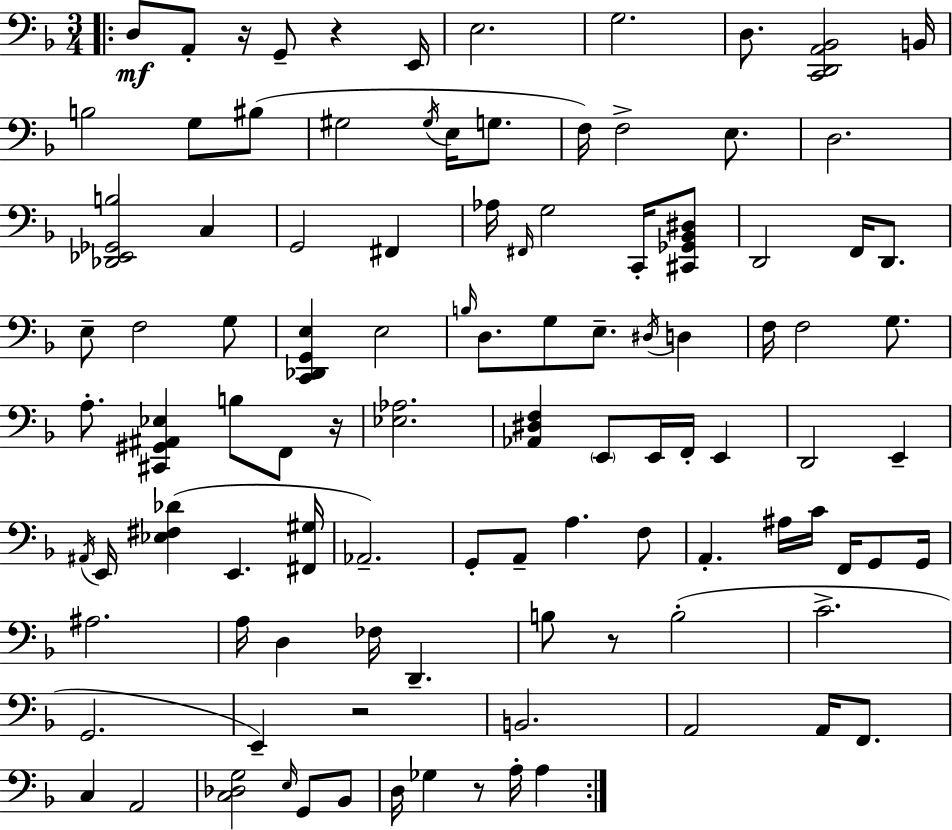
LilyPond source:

{
  \clef bass
  \numericTimeSignature
  \time 3/4
  \key f \major
  \repeat volta 2 { \bar ".|:" d8\mf a,8-. r16 g,8-- r4 e,16 | e2. | g2. | d8. <c, d, a, bes,>2 b,16 | \break b2 g8 bis8( | gis2 \acciaccatura { gis16 } e16 g8. | f16) f2-> e8. | d2. | \break <des, ees, ges, b>2 c4 | g,2 fis,4 | aes16 \grace { fis,16 } g2 c,16-. <cis, ges, bes, dis>8 | d,2 f,16 d,8. | \break e8-- f2 g8 | <c, des, g, e>4 e2 | \grace { b16 } d8. g8 e8.-- \acciaccatura { dis16 } d4 | f16 f2 g8. | \break a8.-. <cis, gis, ais, ees>4 b8 f,8 r16 | <ees aes>2. | <aes, dis f>4 \parenthesize e,8 e,16 f,16-. e,4 | d,2 e,4-- | \break \acciaccatura { ais,16 } e,16 <ees fis des'>4( e,4. <fis, gis>16 | aes,2.--) | g,8-. a,8-- a4. f8 | a,4.-. ais16 c'16 f,16 g,8 g,16 | \break ais2. | a16 d4 fes16 d,4.-- | b8 r8 b2-.( | c'2.-> | \break g,2. | e,4--) r2 | b,2. | a,2 a,16 f,8. | \break c4 a,2 | <c des g>2 \grace { e16 } g,8 bes,8 | d16 ges4 r8 a16-. a4 | }
}